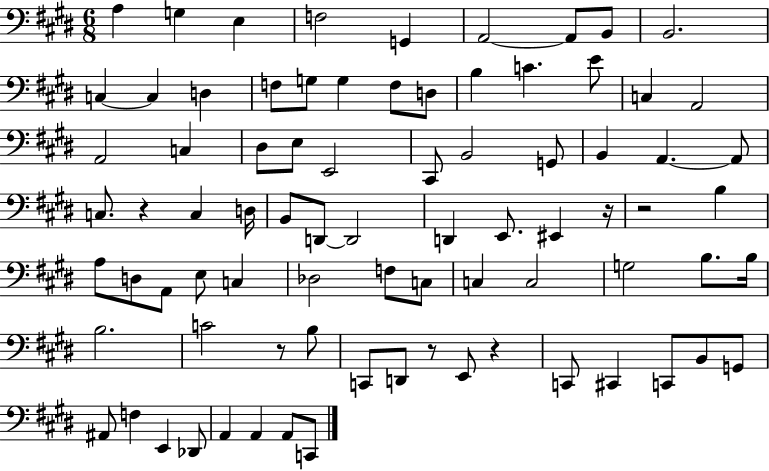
{
  \clef bass
  \numericTimeSignature
  \time 6/8
  \key e \major
  a4 g4 e4 | f2 g,4 | a,2~ a,8 b,8 | b,2. | \break c4~ c4 d4 | f8 g8 g4 f8 d8 | b4 c'4. e'8 | c4 a,2 | \break a,2 c4 | dis8 e8 e,2 | cis,8 b,2 g,8 | b,4 a,4.~ a,8 | \break c8. r4 c4 d16 | b,8 d,8~ d,2 | d,4 e,8. eis,4 r16 | r2 b4 | \break a8 d8 a,8 e8 c4 | des2 f8 c8 | c4 c2 | g2 b8. b16 | \break b2. | c'2 r8 b8 | c,8 d,8 r8 e,8 r4 | c,8 cis,4 c,8 b,8 g,8 | \break ais,8 f4 e,4 des,8 | a,4 a,4 a,8 c,8 | \bar "|."
}